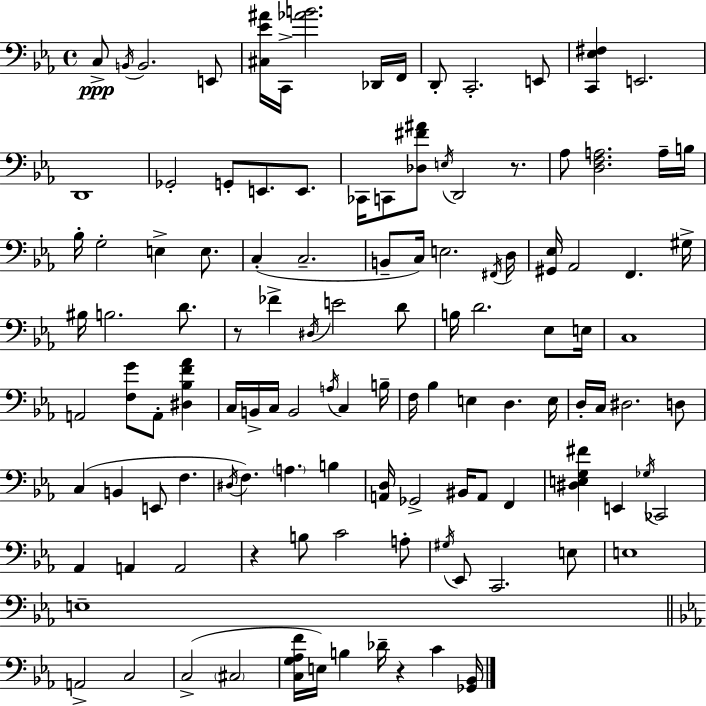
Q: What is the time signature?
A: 4/4